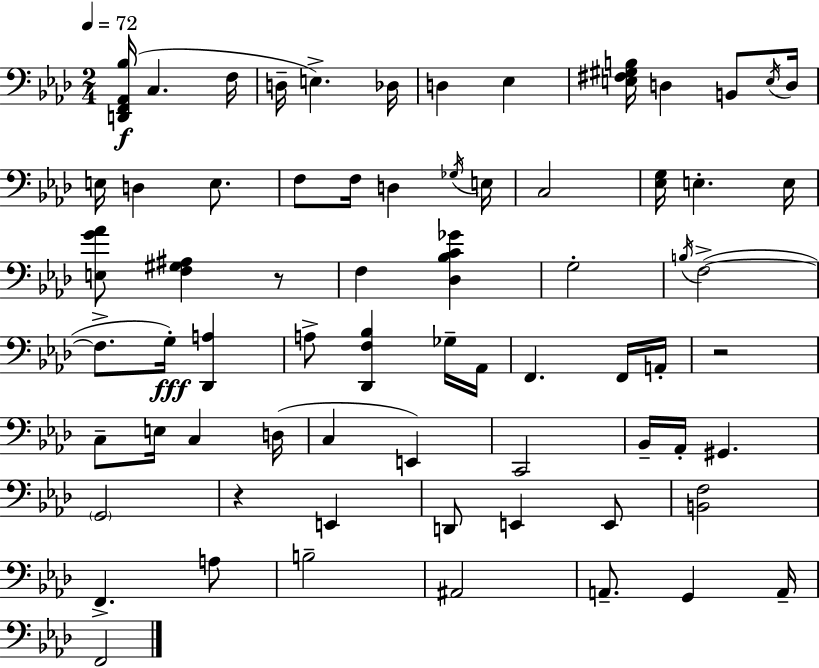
[D2,F2,Ab2,Bb3]/s C3/q. F3/s D3/s E3/q. Db3/s D3/q Eb3/q [E3,F#3,G#3,B3]/s D3/q B2/e {E3/s} D3/s E3/s D3/q E3/e. F3/e F3/s D3/q {Gb3/s} E3/s C3/h [Eb3,G3]/s E3/q. E3/s [E3,G4,Ab4]/e [F3,G#3,A#3]/q R/e F3/q [Db3,Bb3,C4,Gb4]/q G3/h {B3/s} F3/h F3/e. G3/s [Db2,A3]/q A3/e [Db2,F3,Bb3]/q Gb3/s Ab2/s F2/q. F2/s A2/s R/h C3/e E3/s C3/q D3/s C3/q E2/q C2/h Bb2/s Ab2/s G#2/q. G2/h R/q E2/q D2/e E2/q E2/e [B2,F3]/h F2/q. A3/e B3/h A#2/h A2/e. G2/q A2/s F2/h